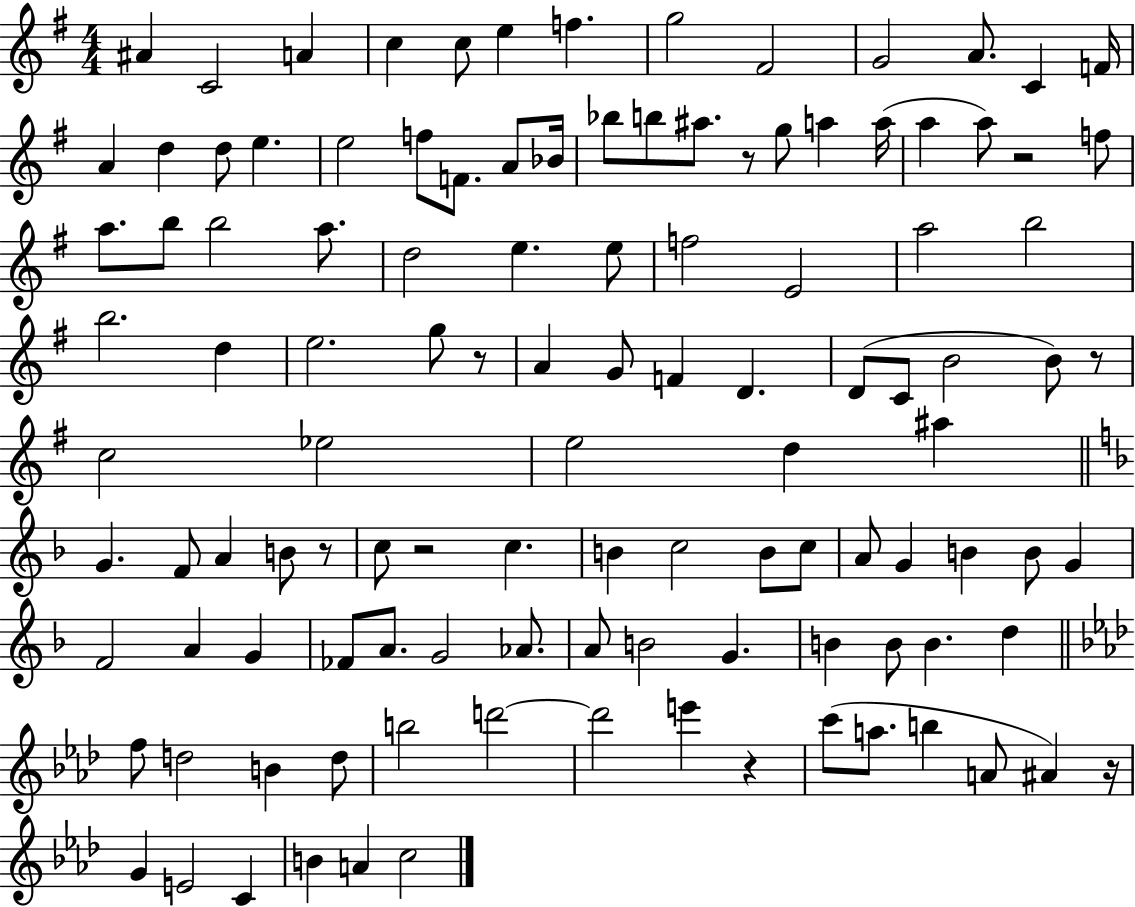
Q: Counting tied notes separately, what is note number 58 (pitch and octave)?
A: D5